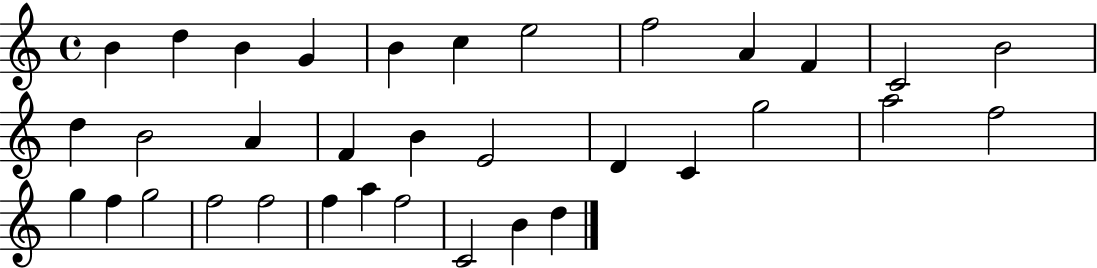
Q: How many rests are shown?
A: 0